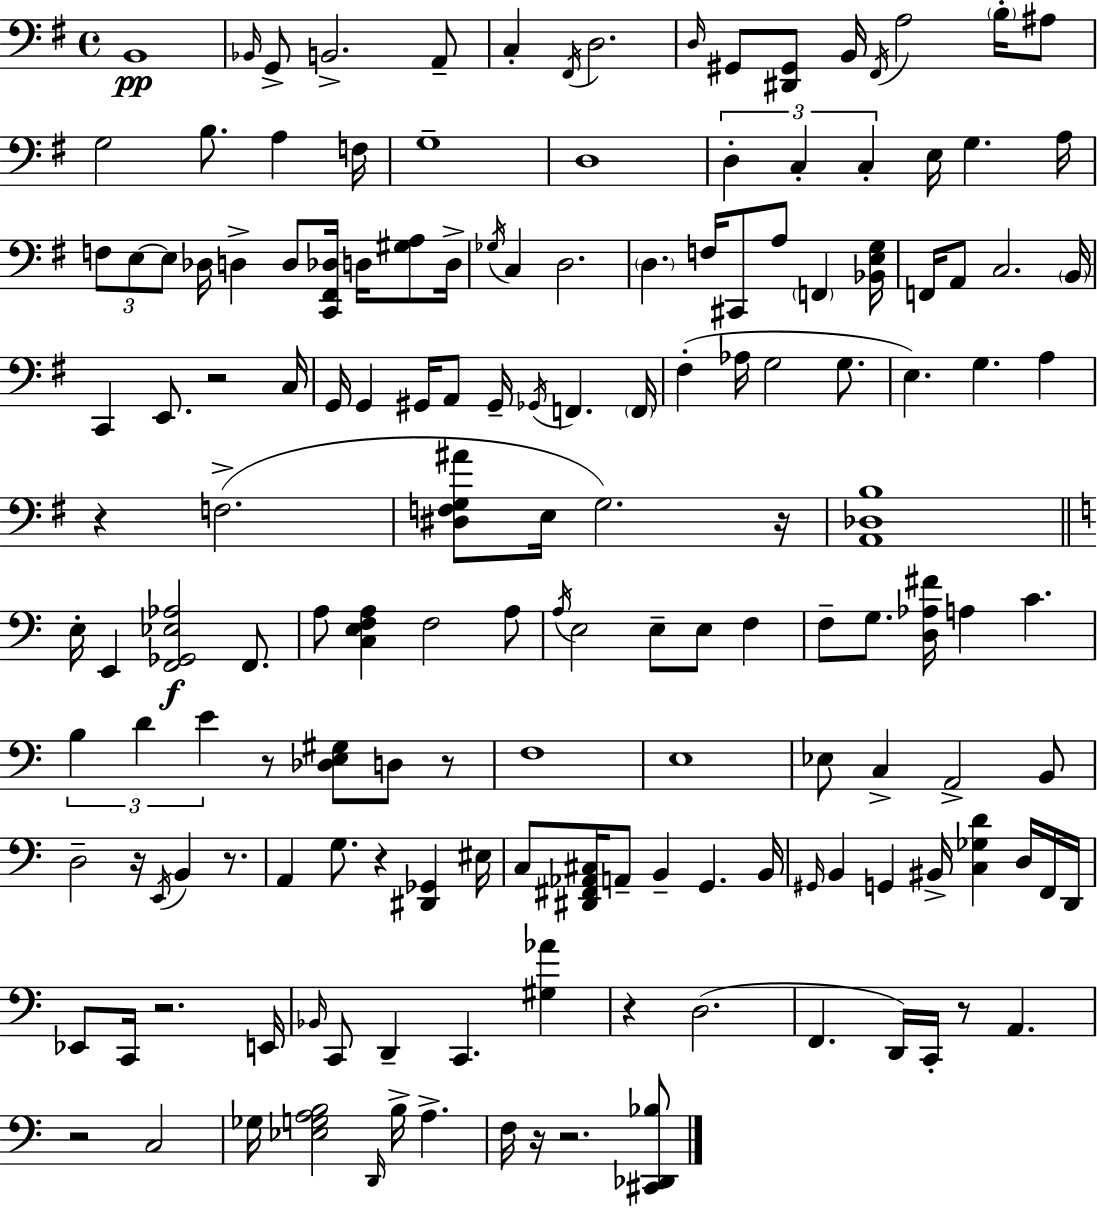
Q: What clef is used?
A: bass